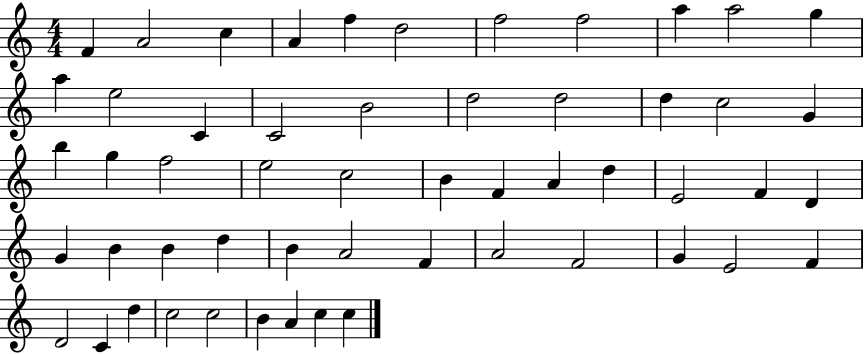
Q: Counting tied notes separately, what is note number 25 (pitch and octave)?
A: E5